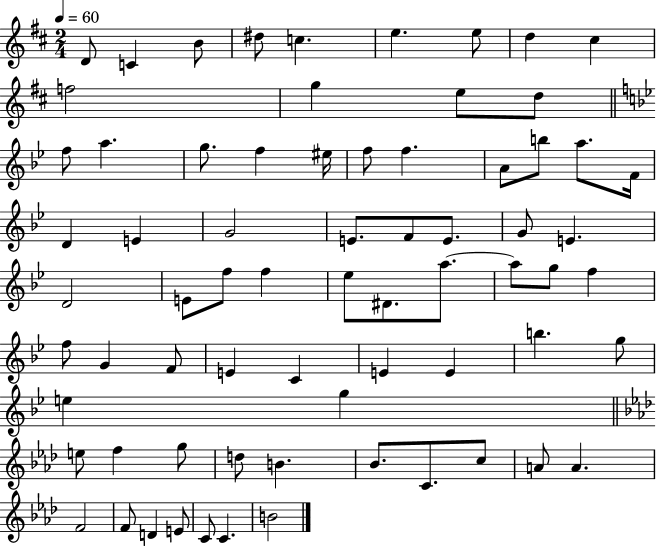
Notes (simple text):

D4/e C4/q B4/e D#5/e C5/q. E5/q. E5/e D5/q C#5/q F5/h G5/q E5/e D5/e F5/e A5/q. G5/e. F5/q E#5/s F5/e F5/q. A4/e B5/e A5/e. F4/s D4/q E4/q G4/h E4/e. F4/e E4/e. G4/e E4/q. D4/h E4/e F5/e F5/q Eb5/e D#4/e. A5/e. A5/e G5/e F5/q F5/e G4/q F4/e E4/q C4/q E4/q E4/q B5/q. G5/e E5/q G5/q E5/e F5/q G5/e D5/e B4/q. Bb4/e. C4/e. C5/e A4/e A4/q. F4/h F4/e D4/q E4/e C4/e C4/q. B4/h